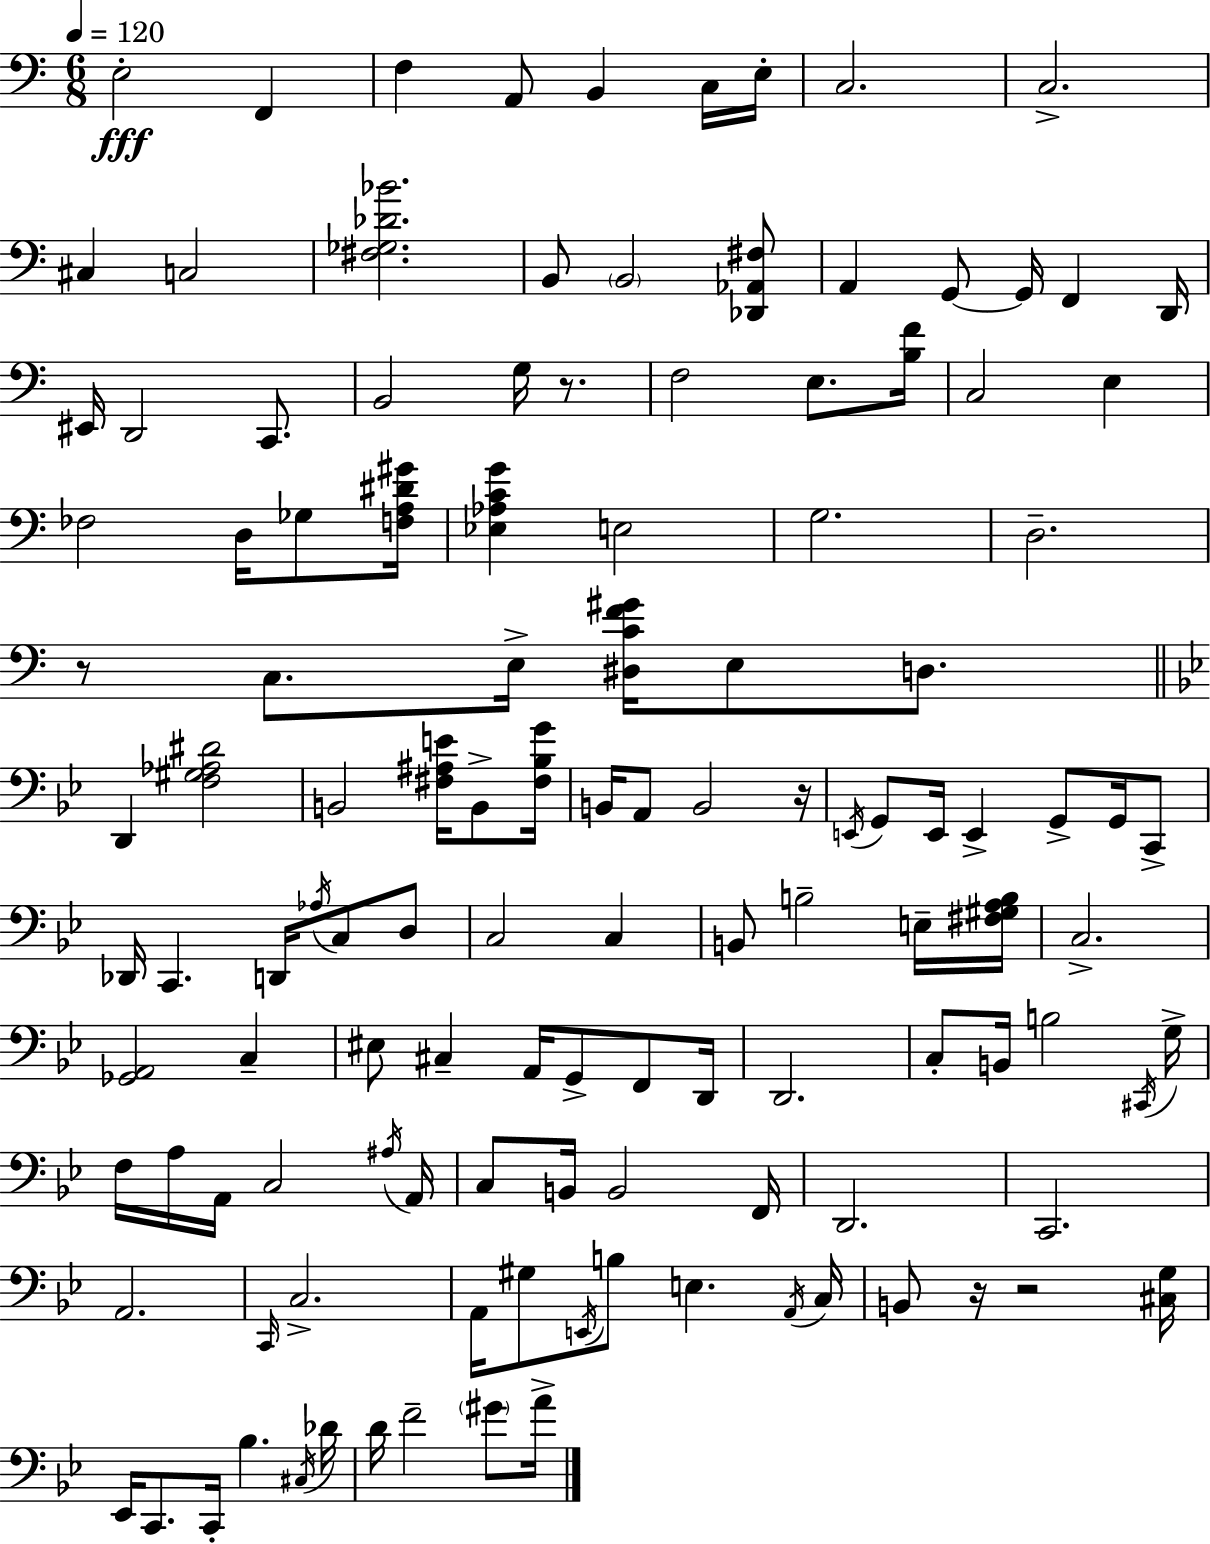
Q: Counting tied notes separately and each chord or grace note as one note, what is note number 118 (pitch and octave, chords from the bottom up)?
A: F4